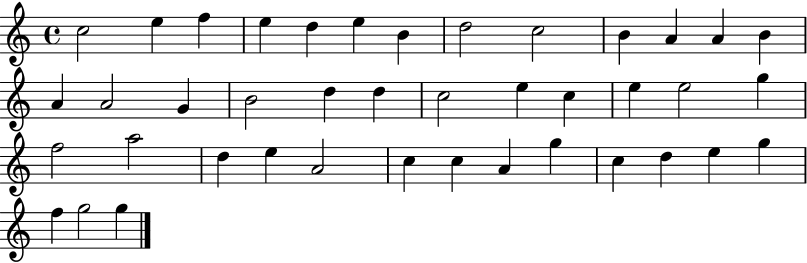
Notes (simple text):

C5/h E5/q F5/q E5/q D5/q E5/q B4/q D5/h C5/h B4/q A4/q A4/q B4/q A4/q A4/h G4/q B4/h D5/q D5/q C5/h E5/q C5/q E5/q E5/h G5/q F5/h A5/h D5/q E5/q A4/h C5/q C5/q A4/q G5/q C5/q D5/q E5/q G5/q F5/q G5/h G5/q